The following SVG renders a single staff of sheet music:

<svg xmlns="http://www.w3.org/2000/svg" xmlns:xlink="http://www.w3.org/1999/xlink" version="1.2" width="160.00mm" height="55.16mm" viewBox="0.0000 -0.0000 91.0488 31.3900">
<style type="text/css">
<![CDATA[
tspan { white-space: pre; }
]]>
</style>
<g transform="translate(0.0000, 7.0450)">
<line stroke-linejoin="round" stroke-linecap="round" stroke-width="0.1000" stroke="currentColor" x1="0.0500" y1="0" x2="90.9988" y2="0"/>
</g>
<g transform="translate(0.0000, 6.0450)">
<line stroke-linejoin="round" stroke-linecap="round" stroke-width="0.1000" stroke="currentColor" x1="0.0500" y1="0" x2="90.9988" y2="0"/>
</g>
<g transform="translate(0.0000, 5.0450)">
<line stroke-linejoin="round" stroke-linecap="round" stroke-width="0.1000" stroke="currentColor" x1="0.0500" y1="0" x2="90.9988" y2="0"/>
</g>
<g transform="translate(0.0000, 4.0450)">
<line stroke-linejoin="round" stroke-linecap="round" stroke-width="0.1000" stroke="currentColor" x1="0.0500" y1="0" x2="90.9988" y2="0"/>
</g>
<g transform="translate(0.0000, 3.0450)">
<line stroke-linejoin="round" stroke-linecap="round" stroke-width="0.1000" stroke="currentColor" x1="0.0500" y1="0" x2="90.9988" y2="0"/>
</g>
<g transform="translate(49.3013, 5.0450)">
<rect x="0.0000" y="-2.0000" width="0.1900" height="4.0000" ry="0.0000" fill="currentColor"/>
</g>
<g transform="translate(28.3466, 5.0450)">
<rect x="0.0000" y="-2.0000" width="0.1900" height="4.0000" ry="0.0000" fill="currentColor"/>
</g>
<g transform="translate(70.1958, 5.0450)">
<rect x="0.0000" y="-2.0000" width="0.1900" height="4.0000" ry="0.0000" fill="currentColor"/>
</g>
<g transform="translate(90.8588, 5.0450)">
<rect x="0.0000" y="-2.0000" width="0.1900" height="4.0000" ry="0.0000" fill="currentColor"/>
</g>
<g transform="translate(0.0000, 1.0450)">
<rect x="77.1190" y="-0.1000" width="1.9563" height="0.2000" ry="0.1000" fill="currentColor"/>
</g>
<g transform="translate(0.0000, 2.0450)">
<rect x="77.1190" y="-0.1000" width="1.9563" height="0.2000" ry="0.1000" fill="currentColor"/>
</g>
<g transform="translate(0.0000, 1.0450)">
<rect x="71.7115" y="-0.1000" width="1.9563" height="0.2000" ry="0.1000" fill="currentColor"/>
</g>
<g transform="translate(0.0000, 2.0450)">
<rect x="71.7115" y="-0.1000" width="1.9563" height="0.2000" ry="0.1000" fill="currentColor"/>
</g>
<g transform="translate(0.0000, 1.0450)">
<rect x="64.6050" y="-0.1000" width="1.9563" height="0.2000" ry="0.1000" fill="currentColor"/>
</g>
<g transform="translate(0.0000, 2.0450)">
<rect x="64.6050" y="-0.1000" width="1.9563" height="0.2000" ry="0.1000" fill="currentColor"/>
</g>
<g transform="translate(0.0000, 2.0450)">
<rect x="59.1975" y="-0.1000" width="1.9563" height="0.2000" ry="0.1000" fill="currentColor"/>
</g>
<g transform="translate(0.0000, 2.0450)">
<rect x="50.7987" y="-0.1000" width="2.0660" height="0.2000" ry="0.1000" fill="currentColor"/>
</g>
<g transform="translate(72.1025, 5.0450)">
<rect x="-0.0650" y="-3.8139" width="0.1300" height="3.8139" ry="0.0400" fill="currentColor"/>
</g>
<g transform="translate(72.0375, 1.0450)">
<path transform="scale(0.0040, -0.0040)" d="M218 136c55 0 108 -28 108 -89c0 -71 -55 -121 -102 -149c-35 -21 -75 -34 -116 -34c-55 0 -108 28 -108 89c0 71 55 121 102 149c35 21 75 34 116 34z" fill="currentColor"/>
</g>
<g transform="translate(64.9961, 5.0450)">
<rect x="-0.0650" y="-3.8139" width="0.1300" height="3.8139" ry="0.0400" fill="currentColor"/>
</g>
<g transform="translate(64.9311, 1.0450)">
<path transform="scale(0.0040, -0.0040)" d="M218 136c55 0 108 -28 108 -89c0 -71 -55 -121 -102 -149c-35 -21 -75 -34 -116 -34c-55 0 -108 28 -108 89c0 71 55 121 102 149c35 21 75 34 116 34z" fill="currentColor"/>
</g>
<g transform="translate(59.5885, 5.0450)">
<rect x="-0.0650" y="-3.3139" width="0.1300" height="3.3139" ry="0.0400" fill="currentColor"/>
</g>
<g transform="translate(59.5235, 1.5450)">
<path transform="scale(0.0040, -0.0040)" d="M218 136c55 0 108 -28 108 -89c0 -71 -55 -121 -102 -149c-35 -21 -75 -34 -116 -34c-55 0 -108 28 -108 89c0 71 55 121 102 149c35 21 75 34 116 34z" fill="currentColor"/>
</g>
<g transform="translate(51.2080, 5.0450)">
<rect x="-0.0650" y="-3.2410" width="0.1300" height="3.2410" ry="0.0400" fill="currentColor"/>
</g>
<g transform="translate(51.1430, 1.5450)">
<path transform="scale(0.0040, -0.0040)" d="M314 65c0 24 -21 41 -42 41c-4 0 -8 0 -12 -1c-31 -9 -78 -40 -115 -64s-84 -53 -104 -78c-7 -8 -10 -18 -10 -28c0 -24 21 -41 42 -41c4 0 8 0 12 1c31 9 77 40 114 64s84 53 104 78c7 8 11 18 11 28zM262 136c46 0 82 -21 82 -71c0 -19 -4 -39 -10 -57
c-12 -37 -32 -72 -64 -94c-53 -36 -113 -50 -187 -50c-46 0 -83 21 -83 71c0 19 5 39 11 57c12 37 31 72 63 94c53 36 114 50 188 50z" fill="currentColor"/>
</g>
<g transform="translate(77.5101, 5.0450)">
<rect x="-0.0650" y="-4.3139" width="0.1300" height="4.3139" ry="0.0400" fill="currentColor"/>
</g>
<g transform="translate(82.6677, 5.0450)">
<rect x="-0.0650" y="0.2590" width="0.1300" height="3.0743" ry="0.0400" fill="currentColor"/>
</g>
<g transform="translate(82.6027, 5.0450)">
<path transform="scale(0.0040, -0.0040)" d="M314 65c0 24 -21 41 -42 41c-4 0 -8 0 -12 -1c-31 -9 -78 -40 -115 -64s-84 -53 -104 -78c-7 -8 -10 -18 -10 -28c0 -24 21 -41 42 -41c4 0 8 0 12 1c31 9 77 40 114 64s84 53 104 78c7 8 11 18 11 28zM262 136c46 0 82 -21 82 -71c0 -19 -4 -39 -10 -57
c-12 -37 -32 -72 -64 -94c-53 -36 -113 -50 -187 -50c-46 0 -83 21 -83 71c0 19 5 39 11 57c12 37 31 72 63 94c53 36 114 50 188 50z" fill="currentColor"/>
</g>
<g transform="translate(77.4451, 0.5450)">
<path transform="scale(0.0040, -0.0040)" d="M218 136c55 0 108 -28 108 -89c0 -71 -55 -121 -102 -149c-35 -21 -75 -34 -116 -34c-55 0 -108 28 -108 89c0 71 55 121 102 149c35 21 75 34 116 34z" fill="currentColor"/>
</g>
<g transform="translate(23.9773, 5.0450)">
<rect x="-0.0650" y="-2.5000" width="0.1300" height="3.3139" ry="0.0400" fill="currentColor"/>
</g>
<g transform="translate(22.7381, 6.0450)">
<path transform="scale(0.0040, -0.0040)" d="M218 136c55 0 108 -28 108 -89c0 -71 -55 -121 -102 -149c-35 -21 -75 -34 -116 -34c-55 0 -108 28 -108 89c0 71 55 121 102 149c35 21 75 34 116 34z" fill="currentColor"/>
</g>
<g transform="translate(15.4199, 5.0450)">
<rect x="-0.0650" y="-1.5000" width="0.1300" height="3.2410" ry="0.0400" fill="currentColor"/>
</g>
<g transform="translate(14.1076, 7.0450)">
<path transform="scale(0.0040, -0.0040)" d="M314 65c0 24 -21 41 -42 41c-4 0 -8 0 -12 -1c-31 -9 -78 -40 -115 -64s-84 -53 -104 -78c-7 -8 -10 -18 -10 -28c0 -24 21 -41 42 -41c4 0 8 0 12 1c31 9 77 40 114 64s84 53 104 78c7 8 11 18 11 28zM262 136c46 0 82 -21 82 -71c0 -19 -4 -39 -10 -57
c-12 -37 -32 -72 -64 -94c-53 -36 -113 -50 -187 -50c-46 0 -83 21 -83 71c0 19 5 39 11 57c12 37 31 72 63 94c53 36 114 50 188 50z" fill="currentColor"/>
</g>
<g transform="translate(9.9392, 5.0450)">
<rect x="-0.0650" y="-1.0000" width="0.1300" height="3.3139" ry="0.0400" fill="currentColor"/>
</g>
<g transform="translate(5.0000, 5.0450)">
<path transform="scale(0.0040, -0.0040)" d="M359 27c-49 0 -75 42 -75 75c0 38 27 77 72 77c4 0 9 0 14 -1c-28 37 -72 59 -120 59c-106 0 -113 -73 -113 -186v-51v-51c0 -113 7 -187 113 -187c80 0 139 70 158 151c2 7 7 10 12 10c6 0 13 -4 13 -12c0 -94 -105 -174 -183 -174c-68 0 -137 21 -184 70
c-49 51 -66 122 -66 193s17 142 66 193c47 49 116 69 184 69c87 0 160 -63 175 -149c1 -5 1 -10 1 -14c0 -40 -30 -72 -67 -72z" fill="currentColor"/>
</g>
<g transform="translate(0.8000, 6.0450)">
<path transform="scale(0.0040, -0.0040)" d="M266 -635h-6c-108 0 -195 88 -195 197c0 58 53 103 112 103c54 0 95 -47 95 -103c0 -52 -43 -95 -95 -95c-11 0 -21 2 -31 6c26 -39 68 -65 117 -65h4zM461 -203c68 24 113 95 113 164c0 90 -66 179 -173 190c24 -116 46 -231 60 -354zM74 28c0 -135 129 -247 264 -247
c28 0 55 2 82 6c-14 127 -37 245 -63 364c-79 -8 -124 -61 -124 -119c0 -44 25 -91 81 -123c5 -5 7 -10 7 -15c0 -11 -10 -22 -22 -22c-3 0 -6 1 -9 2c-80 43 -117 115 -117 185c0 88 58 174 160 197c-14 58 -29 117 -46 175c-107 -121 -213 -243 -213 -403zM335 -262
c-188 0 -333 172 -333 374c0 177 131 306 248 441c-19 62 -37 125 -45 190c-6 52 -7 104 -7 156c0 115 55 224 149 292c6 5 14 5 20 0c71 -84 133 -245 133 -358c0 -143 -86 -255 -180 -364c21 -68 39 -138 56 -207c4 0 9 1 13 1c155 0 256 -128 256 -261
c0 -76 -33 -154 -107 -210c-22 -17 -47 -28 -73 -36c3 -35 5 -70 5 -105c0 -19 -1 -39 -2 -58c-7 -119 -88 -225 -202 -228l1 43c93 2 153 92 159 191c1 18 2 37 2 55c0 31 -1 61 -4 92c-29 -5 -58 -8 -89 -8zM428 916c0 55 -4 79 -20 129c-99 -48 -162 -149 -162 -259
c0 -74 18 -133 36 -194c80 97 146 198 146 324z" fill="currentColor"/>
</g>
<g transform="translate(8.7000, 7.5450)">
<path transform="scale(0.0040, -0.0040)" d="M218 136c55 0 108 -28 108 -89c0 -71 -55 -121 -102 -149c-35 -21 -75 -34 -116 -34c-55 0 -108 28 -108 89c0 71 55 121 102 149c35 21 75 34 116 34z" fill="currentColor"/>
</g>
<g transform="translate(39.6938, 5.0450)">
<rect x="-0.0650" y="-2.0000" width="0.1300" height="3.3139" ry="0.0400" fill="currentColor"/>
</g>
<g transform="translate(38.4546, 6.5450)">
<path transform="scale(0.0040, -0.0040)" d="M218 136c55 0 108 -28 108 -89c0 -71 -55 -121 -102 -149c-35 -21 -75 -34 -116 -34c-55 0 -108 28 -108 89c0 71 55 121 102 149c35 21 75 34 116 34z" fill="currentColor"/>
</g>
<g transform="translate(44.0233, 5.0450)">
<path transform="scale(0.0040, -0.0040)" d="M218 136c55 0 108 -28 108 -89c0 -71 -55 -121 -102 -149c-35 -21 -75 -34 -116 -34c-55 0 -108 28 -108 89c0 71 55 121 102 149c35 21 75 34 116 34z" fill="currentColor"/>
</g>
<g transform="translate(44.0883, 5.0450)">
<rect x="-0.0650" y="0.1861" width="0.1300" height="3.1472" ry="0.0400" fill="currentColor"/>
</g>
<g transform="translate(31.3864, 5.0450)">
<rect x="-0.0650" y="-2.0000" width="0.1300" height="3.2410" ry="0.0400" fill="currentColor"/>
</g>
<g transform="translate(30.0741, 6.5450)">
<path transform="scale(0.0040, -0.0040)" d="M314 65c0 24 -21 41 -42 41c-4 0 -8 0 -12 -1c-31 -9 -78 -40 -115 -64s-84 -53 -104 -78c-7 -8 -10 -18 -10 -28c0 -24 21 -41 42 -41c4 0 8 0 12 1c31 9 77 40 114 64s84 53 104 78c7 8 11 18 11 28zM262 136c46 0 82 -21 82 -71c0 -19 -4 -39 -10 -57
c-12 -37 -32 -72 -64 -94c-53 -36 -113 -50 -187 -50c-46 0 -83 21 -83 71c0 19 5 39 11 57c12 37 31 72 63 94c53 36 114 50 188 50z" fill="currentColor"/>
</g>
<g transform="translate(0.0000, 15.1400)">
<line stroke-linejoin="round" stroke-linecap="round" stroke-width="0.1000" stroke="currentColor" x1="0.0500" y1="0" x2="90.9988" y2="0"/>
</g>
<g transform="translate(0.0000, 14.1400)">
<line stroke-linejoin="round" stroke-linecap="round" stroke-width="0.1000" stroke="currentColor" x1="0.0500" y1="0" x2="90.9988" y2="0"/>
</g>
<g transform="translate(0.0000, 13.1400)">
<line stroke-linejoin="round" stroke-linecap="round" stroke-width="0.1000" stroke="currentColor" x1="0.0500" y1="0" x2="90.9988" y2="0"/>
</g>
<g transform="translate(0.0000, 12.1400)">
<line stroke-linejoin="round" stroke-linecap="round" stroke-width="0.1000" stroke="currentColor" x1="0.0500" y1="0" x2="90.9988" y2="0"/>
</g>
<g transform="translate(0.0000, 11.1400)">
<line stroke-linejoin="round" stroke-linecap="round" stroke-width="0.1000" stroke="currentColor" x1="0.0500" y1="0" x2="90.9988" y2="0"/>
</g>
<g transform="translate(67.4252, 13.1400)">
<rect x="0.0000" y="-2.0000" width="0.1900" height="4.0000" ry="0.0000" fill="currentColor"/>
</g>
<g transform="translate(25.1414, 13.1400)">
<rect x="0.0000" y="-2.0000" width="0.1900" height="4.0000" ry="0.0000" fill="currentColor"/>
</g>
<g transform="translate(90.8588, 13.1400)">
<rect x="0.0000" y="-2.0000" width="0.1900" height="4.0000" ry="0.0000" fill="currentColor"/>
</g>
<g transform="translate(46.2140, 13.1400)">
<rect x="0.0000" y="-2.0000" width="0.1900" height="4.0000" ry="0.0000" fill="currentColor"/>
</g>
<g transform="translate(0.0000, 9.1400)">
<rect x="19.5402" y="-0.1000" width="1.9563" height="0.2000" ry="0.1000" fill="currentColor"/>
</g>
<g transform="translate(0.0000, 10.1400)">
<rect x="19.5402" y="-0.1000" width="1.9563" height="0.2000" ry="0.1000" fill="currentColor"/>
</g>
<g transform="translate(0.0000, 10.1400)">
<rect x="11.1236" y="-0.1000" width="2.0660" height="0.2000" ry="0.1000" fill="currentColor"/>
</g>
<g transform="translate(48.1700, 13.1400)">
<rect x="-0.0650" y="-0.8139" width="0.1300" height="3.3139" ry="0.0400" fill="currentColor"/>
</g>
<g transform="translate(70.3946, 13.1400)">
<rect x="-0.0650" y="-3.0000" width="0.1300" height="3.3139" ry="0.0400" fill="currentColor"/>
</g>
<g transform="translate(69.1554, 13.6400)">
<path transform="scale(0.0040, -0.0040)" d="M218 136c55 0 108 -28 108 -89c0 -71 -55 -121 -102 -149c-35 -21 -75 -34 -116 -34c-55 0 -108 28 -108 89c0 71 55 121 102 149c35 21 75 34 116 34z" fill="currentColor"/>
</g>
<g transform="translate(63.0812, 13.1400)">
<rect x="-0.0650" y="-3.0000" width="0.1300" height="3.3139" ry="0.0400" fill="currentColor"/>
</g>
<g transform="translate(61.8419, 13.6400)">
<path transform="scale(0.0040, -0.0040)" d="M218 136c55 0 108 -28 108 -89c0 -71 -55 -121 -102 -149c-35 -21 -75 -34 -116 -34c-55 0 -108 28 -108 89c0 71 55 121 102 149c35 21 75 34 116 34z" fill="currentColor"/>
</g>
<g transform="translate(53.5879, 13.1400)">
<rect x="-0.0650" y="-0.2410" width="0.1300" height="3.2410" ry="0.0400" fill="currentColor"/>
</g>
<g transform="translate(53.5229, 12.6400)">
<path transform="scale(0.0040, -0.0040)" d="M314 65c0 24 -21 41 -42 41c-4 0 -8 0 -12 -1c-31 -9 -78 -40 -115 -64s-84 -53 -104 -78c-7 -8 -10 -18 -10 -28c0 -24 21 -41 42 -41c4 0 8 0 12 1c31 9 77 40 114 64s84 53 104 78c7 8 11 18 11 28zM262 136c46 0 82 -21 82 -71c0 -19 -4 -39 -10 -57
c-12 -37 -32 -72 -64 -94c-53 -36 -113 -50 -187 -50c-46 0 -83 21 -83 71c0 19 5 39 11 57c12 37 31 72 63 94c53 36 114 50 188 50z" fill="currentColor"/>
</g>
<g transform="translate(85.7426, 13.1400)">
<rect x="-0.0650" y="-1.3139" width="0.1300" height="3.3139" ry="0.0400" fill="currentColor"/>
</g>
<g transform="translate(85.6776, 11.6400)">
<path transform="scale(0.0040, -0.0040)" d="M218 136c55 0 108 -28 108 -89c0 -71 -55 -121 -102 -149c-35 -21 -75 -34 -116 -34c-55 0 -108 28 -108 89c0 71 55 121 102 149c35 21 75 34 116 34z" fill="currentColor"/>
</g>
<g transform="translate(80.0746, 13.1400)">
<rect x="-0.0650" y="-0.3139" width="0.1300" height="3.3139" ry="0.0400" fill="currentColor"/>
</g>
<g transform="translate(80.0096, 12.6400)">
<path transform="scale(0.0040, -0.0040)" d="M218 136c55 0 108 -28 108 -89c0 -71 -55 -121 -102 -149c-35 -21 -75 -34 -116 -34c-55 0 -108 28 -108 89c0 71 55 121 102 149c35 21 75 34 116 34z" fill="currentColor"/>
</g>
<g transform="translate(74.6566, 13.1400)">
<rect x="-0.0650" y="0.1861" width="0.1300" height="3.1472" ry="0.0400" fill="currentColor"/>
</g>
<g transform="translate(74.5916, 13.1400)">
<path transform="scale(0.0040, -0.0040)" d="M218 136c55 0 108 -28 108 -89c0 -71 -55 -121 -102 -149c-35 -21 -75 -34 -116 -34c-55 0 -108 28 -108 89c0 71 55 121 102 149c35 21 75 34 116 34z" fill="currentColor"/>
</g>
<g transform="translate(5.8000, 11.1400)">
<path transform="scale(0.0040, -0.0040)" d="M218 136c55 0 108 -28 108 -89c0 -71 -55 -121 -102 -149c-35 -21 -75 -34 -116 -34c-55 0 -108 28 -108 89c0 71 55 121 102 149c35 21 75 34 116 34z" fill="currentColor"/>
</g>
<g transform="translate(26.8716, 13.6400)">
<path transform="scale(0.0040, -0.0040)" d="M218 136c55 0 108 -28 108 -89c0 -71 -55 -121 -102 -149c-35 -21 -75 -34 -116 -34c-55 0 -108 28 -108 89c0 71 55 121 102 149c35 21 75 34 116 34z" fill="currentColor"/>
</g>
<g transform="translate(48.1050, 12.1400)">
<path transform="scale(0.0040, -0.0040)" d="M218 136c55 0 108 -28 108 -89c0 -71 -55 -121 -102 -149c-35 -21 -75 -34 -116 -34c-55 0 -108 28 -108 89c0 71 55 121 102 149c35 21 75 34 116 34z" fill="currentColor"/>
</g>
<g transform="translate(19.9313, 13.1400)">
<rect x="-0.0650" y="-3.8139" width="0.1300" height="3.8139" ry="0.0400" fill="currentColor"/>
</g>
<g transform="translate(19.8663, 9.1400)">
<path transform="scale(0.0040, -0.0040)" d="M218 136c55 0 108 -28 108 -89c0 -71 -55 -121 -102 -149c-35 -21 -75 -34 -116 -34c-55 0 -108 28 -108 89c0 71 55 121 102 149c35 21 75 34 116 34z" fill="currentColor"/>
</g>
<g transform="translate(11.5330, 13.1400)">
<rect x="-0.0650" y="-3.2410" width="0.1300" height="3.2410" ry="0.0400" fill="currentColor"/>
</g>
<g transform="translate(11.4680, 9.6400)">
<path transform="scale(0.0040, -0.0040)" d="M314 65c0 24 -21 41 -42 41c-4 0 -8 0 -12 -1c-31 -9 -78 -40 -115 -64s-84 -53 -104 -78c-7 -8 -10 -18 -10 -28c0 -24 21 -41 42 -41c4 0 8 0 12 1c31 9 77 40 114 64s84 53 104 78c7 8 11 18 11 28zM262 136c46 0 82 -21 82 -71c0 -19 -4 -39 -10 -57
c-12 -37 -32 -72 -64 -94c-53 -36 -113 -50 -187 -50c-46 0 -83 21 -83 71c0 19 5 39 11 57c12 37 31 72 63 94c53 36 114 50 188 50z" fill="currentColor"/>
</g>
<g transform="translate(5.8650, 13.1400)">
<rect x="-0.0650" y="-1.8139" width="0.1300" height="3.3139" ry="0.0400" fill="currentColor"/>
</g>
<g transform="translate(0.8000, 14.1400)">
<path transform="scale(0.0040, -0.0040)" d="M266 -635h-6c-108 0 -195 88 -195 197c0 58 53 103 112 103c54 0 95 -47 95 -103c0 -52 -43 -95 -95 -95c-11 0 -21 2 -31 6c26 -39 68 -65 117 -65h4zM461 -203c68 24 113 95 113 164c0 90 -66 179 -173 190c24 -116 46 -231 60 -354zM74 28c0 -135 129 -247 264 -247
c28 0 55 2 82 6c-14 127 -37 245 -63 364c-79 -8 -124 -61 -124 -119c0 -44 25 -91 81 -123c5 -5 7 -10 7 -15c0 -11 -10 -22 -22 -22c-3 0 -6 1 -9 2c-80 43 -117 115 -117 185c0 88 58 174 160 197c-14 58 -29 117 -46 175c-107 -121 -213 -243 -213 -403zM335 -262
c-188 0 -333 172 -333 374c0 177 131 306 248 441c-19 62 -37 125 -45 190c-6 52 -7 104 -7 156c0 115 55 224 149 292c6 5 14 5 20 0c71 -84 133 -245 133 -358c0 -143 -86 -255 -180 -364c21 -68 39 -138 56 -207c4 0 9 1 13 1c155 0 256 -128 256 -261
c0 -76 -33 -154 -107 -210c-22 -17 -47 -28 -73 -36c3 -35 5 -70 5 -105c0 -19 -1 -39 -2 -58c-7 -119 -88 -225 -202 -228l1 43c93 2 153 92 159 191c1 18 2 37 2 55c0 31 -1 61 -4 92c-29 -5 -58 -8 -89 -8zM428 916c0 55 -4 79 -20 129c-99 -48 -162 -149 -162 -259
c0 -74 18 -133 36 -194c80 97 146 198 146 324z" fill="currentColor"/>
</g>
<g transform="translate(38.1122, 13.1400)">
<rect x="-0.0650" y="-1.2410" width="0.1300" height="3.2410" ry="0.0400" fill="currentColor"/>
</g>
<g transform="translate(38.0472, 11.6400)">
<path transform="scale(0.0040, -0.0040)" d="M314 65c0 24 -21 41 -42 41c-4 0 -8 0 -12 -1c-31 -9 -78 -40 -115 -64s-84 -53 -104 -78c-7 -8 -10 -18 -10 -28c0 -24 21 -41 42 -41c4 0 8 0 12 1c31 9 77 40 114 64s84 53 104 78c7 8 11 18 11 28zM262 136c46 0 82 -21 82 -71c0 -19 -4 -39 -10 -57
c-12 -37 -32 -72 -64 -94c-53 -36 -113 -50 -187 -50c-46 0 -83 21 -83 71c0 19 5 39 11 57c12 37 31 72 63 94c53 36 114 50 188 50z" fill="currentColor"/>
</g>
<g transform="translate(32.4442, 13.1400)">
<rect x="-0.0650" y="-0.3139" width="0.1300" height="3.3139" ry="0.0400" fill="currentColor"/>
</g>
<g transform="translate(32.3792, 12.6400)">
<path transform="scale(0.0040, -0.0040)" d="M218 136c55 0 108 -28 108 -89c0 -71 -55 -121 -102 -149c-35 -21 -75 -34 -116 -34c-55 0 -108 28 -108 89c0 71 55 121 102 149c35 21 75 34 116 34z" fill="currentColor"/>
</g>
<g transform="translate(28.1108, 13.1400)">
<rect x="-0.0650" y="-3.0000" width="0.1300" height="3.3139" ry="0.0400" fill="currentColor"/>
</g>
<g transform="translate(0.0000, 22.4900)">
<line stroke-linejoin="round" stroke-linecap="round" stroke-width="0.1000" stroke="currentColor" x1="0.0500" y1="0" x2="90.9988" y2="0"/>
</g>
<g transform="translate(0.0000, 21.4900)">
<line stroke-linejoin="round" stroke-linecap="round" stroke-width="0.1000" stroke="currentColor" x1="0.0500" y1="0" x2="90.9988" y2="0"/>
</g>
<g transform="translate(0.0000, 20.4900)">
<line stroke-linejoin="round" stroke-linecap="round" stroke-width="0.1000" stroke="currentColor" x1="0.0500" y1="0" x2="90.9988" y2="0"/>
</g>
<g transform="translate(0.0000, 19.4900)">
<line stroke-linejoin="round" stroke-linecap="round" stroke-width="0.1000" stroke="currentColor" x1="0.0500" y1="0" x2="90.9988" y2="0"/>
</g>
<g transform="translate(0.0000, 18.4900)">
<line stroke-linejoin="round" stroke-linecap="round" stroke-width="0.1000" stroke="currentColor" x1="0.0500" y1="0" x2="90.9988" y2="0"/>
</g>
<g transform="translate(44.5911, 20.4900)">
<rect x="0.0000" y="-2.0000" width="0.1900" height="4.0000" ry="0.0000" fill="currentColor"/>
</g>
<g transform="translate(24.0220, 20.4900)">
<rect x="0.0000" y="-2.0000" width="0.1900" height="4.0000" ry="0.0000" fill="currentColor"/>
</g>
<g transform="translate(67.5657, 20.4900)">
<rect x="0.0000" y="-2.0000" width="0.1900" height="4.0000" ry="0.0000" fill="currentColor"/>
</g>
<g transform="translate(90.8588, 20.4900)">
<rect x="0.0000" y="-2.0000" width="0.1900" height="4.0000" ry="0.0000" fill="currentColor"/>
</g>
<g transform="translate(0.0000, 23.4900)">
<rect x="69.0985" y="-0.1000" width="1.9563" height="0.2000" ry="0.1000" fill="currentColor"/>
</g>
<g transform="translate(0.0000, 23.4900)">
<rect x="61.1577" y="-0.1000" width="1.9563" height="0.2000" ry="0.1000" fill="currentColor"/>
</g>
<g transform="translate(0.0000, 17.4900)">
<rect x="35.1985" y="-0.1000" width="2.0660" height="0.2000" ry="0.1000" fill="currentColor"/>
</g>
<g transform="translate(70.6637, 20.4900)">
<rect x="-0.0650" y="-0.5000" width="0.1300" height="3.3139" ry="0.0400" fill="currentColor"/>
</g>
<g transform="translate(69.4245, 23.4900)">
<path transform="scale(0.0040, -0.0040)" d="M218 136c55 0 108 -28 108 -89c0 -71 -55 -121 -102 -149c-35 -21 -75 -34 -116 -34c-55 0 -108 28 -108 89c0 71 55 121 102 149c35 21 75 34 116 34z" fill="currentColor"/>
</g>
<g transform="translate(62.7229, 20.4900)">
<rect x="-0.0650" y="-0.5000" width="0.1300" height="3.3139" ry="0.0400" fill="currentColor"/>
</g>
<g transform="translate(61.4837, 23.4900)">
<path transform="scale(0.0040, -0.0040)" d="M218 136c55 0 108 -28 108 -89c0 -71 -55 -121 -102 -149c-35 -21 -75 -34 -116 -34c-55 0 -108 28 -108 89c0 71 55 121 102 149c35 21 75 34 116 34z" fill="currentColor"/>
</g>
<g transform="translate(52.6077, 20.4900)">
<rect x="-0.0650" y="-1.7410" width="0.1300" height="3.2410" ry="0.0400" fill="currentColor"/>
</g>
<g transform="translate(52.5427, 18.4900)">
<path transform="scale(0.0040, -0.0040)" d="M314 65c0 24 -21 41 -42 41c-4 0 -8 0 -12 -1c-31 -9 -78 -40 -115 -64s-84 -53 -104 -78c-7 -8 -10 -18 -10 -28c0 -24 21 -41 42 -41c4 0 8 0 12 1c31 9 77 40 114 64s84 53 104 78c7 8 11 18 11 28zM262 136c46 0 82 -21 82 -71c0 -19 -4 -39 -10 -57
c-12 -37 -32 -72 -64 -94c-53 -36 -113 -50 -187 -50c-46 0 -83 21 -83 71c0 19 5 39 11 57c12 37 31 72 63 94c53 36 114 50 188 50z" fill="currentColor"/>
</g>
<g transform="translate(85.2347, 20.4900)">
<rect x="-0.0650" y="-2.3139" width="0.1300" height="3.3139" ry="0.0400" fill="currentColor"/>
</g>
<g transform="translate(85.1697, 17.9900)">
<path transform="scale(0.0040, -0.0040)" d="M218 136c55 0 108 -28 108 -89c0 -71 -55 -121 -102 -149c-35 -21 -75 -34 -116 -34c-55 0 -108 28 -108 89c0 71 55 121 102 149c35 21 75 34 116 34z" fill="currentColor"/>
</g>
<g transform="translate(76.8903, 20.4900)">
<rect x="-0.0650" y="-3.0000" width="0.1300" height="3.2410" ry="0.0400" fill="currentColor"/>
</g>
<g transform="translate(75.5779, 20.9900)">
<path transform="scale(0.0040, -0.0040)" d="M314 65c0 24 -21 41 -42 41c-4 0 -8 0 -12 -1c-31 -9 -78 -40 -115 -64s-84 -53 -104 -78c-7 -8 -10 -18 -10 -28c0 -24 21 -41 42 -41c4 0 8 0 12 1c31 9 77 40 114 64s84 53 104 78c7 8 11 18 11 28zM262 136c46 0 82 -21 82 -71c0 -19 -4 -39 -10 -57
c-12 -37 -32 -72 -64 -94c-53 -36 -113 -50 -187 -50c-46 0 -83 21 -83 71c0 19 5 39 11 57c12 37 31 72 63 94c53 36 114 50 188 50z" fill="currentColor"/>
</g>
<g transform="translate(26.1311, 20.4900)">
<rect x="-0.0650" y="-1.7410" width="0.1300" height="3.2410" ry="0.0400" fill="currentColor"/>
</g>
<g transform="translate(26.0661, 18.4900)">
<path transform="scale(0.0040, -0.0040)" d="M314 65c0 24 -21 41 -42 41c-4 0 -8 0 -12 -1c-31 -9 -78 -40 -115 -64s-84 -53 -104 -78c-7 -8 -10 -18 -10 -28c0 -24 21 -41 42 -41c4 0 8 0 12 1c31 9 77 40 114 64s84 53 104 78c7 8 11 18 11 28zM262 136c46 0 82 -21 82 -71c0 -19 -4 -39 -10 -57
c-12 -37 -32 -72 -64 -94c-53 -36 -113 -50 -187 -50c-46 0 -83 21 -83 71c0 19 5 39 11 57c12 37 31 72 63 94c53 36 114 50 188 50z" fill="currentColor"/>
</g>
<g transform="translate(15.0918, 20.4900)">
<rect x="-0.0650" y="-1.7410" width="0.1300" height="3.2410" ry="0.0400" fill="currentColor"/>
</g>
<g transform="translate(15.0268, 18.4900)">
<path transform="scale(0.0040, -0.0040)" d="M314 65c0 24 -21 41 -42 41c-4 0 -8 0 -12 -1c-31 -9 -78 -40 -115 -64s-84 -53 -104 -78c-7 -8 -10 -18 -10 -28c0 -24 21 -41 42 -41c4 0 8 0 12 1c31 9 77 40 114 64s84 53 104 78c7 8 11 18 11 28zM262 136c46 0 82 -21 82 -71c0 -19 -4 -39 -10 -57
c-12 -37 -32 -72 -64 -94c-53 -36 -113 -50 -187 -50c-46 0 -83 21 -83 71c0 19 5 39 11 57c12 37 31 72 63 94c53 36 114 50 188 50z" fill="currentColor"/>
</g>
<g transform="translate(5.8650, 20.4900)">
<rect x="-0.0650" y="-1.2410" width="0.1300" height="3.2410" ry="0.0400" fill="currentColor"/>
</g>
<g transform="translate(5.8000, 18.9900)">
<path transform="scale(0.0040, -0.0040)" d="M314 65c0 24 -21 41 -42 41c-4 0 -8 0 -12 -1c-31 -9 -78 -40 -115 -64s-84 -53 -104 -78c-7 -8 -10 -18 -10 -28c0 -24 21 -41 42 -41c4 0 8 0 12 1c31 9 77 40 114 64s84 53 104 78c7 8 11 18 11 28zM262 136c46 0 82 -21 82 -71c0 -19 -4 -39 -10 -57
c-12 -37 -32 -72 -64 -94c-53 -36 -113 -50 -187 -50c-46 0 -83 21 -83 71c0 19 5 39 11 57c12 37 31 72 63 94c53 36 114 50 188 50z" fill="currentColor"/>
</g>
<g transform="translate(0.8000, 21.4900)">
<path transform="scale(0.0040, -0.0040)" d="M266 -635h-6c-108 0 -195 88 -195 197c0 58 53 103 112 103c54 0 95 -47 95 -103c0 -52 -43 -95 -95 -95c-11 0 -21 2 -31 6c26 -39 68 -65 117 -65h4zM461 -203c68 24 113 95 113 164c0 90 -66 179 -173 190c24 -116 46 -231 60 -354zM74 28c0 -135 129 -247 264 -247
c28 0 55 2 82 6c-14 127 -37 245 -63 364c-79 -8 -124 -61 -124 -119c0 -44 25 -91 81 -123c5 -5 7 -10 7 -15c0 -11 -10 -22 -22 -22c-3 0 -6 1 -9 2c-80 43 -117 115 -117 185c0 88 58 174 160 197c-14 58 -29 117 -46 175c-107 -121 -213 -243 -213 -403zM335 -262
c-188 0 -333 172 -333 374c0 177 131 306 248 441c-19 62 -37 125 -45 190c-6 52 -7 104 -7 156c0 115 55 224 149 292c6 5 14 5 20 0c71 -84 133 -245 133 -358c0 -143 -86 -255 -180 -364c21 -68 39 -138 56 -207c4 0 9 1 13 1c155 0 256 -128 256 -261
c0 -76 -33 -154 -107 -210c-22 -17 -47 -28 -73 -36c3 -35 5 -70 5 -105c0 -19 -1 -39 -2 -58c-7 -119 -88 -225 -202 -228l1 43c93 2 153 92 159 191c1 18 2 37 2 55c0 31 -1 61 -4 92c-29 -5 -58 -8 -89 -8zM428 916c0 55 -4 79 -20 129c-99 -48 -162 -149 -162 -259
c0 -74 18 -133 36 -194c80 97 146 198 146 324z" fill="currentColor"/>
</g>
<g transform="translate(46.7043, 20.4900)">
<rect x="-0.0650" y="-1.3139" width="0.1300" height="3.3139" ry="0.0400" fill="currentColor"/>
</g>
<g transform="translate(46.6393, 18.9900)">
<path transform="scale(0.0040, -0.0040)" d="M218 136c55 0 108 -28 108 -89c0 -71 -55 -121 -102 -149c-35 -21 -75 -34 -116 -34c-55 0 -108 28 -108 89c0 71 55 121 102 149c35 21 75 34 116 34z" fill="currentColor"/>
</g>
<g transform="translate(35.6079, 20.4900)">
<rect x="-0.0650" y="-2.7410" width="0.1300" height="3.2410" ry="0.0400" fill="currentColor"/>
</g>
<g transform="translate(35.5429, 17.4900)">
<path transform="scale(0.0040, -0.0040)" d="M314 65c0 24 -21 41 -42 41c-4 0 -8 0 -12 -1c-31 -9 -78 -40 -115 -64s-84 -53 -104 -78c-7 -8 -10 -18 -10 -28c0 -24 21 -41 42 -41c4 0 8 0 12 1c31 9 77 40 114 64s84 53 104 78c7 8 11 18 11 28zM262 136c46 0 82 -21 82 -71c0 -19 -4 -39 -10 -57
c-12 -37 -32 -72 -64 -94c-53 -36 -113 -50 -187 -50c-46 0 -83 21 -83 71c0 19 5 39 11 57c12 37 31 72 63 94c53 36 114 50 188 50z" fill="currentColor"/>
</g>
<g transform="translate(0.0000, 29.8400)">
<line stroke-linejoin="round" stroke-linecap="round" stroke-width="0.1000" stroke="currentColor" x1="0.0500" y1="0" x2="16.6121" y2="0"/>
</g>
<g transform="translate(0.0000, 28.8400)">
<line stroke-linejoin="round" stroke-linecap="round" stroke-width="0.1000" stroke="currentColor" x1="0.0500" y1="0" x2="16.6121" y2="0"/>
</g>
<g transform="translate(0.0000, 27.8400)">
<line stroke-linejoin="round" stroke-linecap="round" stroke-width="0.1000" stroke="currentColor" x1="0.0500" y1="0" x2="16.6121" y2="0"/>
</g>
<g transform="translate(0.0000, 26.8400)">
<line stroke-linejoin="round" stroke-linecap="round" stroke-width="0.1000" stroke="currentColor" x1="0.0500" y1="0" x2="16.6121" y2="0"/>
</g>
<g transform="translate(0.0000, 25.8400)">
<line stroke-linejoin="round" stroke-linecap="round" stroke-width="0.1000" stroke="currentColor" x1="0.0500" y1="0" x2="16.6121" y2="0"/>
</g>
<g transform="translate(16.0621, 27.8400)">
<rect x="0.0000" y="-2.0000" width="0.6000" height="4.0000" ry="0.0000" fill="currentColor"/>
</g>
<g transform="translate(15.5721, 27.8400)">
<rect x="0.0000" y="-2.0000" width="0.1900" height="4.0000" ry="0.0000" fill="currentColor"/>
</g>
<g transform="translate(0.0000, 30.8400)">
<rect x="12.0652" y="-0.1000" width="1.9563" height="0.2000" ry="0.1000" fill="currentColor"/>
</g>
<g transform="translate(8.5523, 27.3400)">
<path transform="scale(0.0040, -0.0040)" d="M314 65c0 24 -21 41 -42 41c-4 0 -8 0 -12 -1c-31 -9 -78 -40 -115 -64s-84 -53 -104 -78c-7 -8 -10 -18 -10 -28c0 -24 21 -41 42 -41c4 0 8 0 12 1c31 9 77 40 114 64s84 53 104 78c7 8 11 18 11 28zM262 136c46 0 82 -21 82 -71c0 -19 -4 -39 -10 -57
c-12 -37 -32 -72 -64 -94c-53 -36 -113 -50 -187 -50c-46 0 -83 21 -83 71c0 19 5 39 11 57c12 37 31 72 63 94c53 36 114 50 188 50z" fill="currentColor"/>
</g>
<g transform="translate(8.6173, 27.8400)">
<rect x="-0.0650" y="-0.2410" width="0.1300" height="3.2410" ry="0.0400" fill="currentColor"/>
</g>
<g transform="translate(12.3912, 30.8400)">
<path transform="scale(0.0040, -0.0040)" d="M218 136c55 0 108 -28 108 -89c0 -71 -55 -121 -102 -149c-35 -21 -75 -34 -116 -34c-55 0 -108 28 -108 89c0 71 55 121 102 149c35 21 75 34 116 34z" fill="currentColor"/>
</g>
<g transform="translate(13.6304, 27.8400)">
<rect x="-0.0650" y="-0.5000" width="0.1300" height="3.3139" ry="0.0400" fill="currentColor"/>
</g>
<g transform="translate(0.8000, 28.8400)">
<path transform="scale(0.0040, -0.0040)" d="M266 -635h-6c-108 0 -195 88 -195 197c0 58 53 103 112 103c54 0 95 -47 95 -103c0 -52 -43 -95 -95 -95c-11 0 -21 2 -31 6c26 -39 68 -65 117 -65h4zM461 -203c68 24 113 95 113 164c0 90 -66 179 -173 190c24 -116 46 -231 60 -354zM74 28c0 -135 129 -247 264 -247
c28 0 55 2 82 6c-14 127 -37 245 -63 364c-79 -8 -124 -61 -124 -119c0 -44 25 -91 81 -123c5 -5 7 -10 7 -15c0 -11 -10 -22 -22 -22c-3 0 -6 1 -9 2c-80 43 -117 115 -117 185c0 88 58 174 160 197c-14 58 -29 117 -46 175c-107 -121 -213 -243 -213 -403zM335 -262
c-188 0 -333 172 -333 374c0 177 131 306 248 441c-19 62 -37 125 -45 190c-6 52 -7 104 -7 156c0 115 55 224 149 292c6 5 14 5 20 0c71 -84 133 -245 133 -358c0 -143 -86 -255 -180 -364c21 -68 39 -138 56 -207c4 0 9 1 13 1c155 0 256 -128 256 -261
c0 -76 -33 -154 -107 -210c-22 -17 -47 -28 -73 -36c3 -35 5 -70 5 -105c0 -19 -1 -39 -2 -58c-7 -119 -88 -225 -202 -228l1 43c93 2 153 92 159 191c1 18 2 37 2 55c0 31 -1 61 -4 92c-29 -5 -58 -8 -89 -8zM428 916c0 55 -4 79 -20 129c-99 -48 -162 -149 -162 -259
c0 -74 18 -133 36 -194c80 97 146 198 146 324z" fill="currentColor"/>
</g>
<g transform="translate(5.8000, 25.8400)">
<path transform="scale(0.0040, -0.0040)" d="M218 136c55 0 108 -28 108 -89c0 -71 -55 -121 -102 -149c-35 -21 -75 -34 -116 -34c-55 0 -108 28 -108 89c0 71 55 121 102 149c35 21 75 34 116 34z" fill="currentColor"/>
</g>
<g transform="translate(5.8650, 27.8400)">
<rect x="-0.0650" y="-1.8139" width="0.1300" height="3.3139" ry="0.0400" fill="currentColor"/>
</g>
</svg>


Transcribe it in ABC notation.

X:1
T:
M:C
L:1/8
K:C
D2 E4 G2 | F4 F2 B2 | b4 b2 c'2 | c'2 d'2 B4 |
f2 b4 c'2 | A2 c2 e4 | d2 c4 A2 | A2 B2 c2 e2 |
e4 f4 | f4 a4 | e2 f4 C2 | C2 A4 g2 |
f2 c4 C2 |]